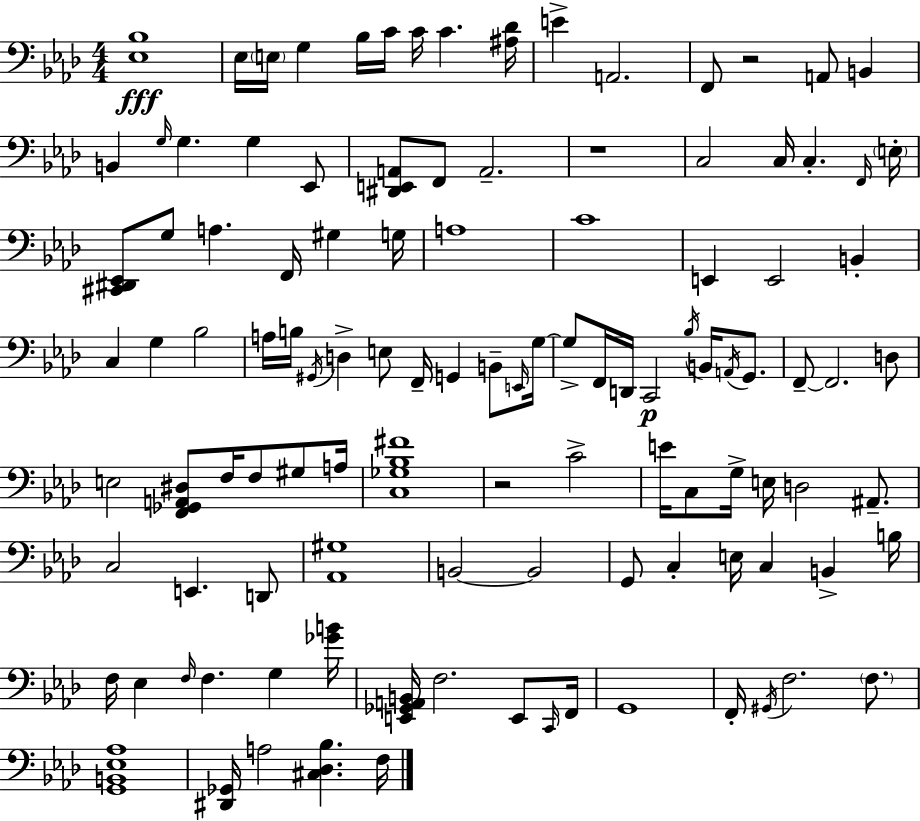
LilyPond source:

{
  \clef bass
  \numericTimeSignature
  \time 4/4
  \key f \minor
  <ees bes>1\fff | ees16 \parenthesize e16 g4 bes16 c'16 c'16 c'4. <ais des'>16 | e'4-> a,2. | f,8 r2 a,8 b,4 | \break b,4 \grace { g16 } g4. g4 ees,8 | <dis, e, a,>8 f,8 a,2.-- | r1 | c2 c16 c4.-. \grace { f,16 } \parenthesize e16-. | \break <cis, dis, ees,>8 g8 a4. f,16 gis4 g16 | a1 | c'1 | e,4 e,2 b,4-. | \break c4 g4 bes2 | a16 b16 \acciaccatura { gis,16 } d4-> e8 f,16-- g,4 b,8-- \grace { e,16 } g16~ | g8-> f,16 d,16 c,2\p \acciaccatura { bes16 } b,16 \acciaccatura { a,16 } g,8. | f,8--~ f,2. d8 | \break e2 <f, ges, a, dis>8 f16 f8 gis8 a16 | <c ges bes fis'>1 | r2 c'2-> | e'16 c8 g16-> e16 d2 ais,8.-- | \break c2 e,4. d,8 | <aes, gis>1 | b,2~ b,2 | g,8 c4-. e16 c4 b,4-> b16 | \break f16 ees4 \grace { f16 } f4. g4 <ges' b'>16 | <e, ges, a, b,>16 f2. e,8 \grace { c,16 } f,16 | g,1 | f,16-. \acciaccatura { gis,16 } f2. \parenthesize f8. | \break <g, b, ees aes>1 | <dis, ges,>16 a2 <cis des bes>4. f16 | \bar "|."
}